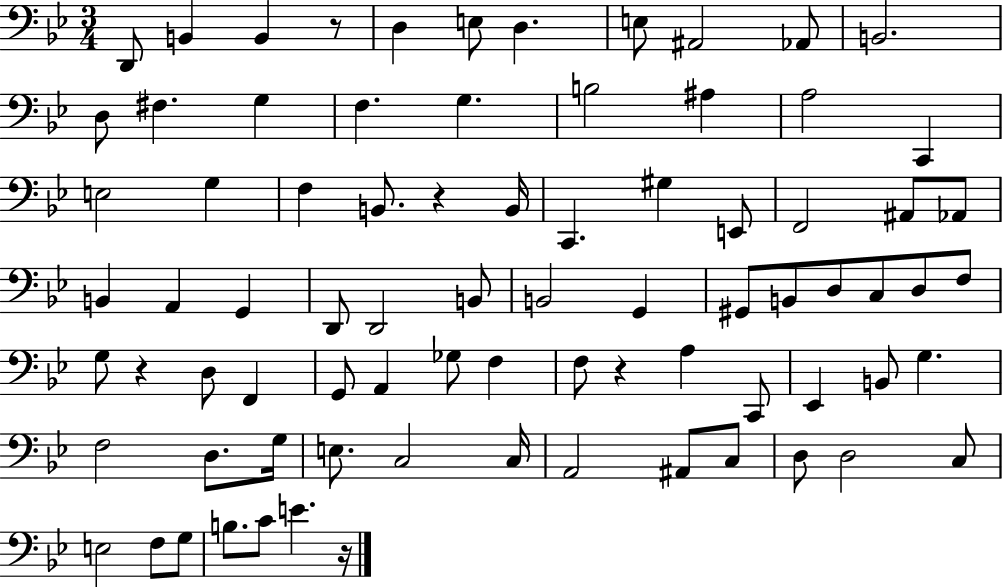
D2/e B2/q B2/q R/e D3/q E3/e D3/q. E3/e A#2/h Ab2/e B2/h. D3/e F#3/q. G3/q F3/q. G3/q. B3/h A#3/q A3/h C2/q E3/h G3/q F3/q B2/e. R/q B2/s C2/q. G#3/q E2/e F2/h A#2/e Ab2/e B2/q A2/q G2/q D2/e D2/h B2/e B2/h G2/q G#2/e B2/e D3/e C3/e D3/e F3/e G3/e R/q D3/e F2/q G2/e A2/q Gb3/e F3/q F3/e R/q A3/q C2/e Eb2/q B2/e G3/q. F3/h D3/e. G3/s E3/e. C3/h C3/s A2/h A#2/e C3/e D3/e D3/h C3/e E3/h F3/e G3/e B3/e. C4/e E4/q. R/s